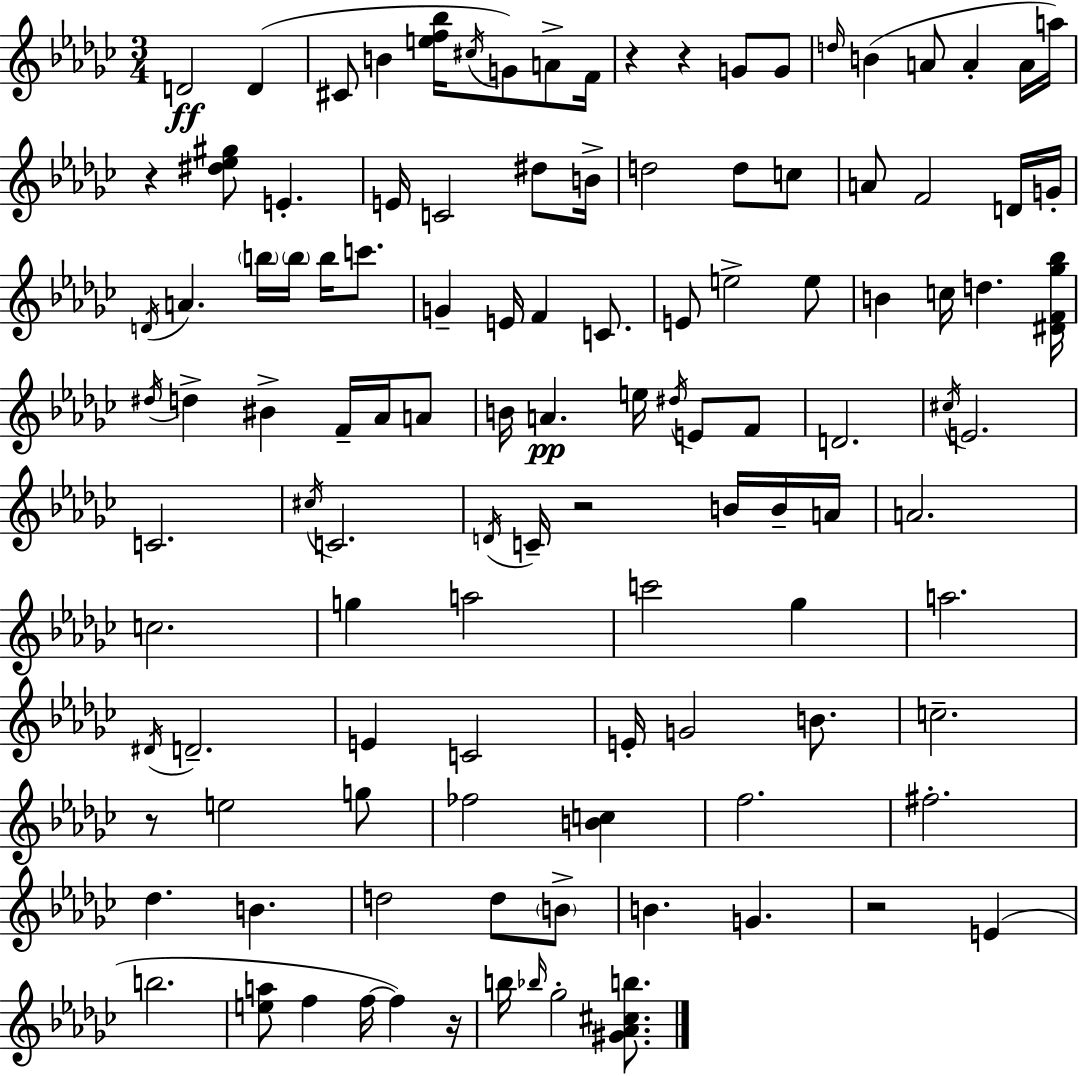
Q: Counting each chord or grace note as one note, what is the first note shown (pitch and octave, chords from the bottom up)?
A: D4